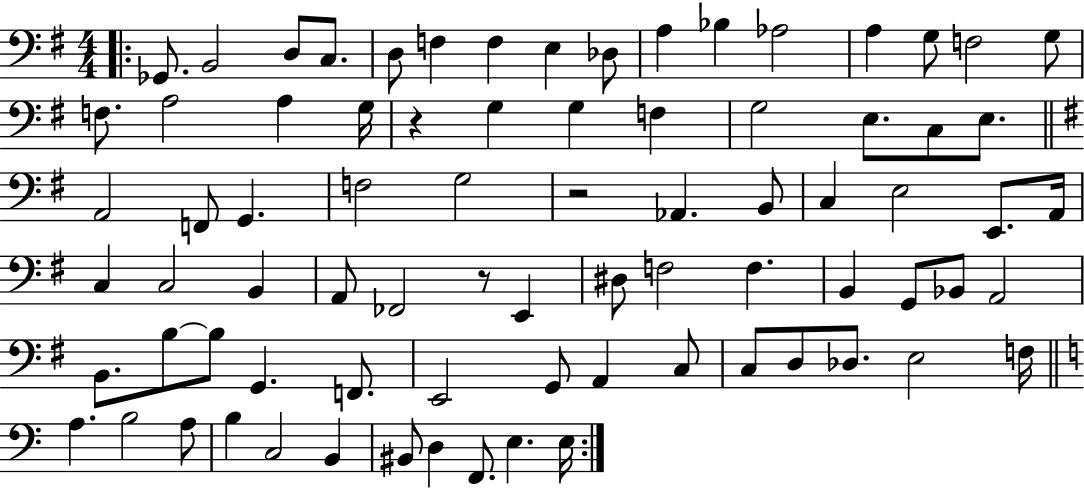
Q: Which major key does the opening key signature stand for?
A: G major